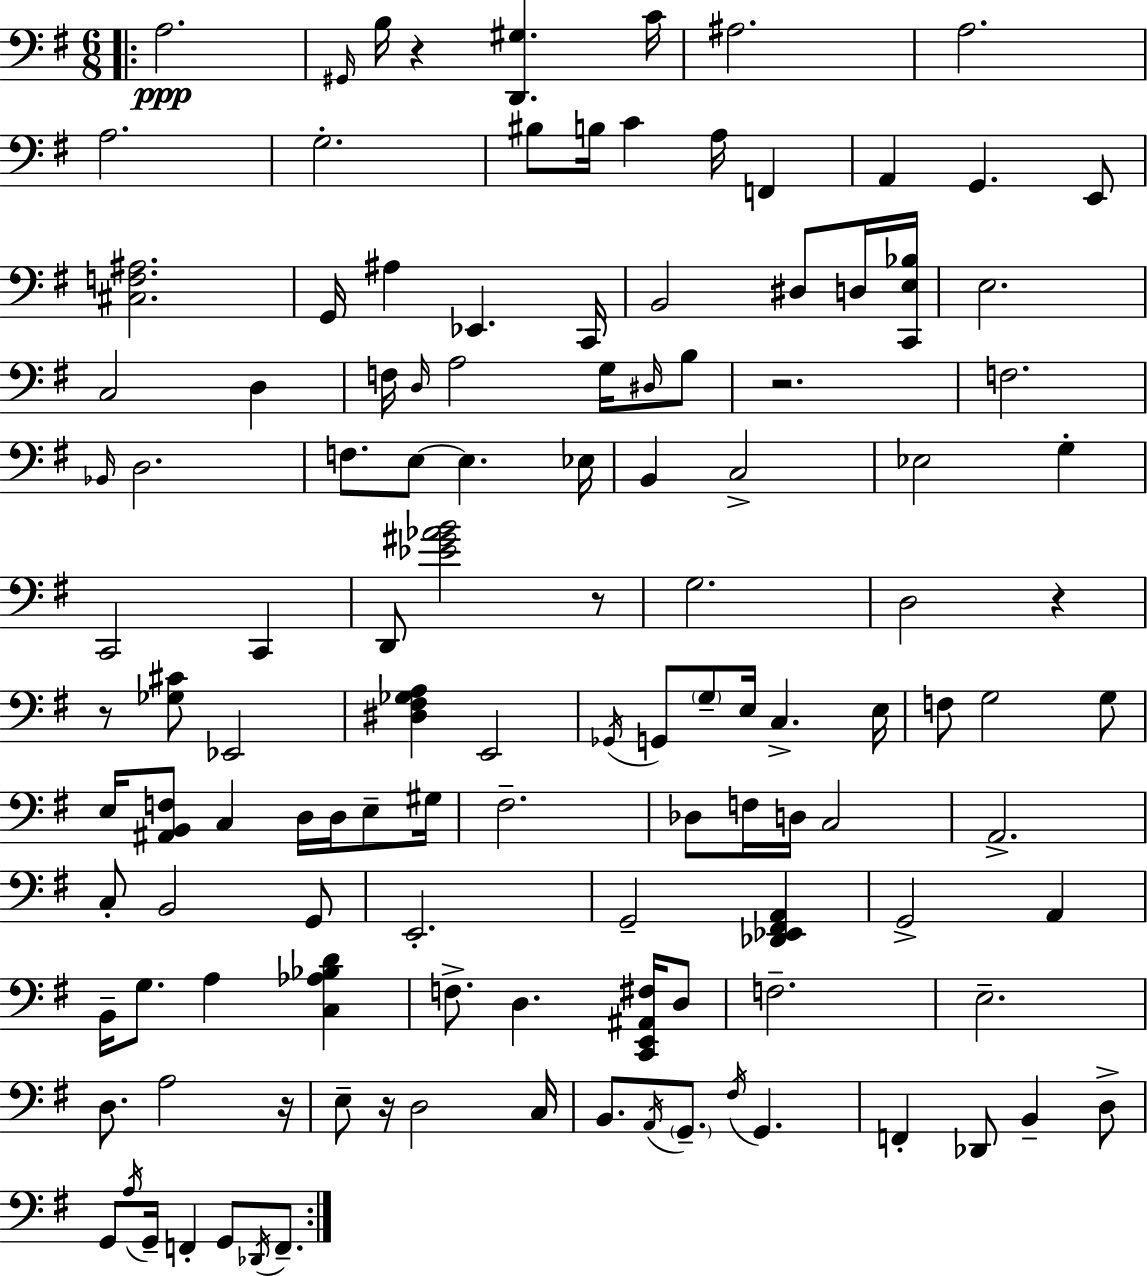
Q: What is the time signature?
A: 6/8